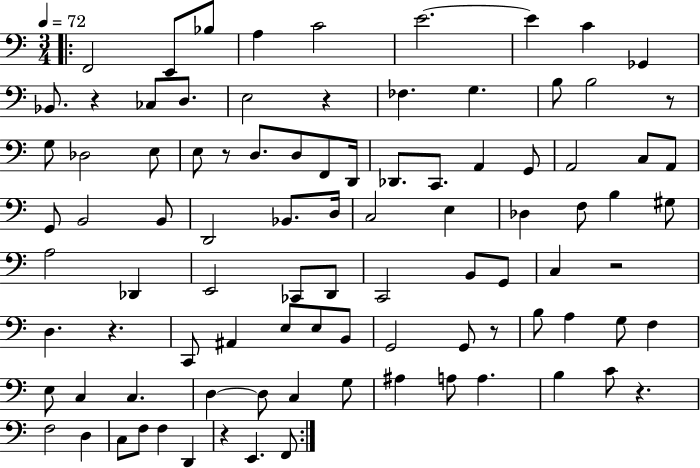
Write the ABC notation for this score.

X:1
T:
M:3/4
L:1/8
Q:1/4=72
K:C clef=bass
|: F,,4 E,, _B, | A,2 C4 | E6- | E2 C2 _G,,2 |
_B,,3/2 z2 _C, D,3/2 | E,4 z2 | _F,3 G,3 | B, B,4 z |
G, _D,4 E, | E, z D,3/2 D, F,, D,,/2 | _D,,3/2 C,,3/2 A,,2 G,, | A,,4 C, A,, |
G,, B,,4 B,, | D,,4 _B,,3/2 D,/2 | C,4 E,2 | _D,2 F, B,2 ^G, |
A,4 _D,,2 | E,,4 _C,, D,, | C,,4 B,, G,, | C,2 z4 |
D,3 z3 | C,, ^A,,2 E, E, B,, | G,,4 G,, z | B, A,2 G, F,2 |
E, C,2 C,3 | D,2- D, C,2 G, | ^A,2 =A, =A,3 | B,2 C z3 |
F,4 D,2 | C, F, F,2 D,,2 | z2 E,,3 F,, :|